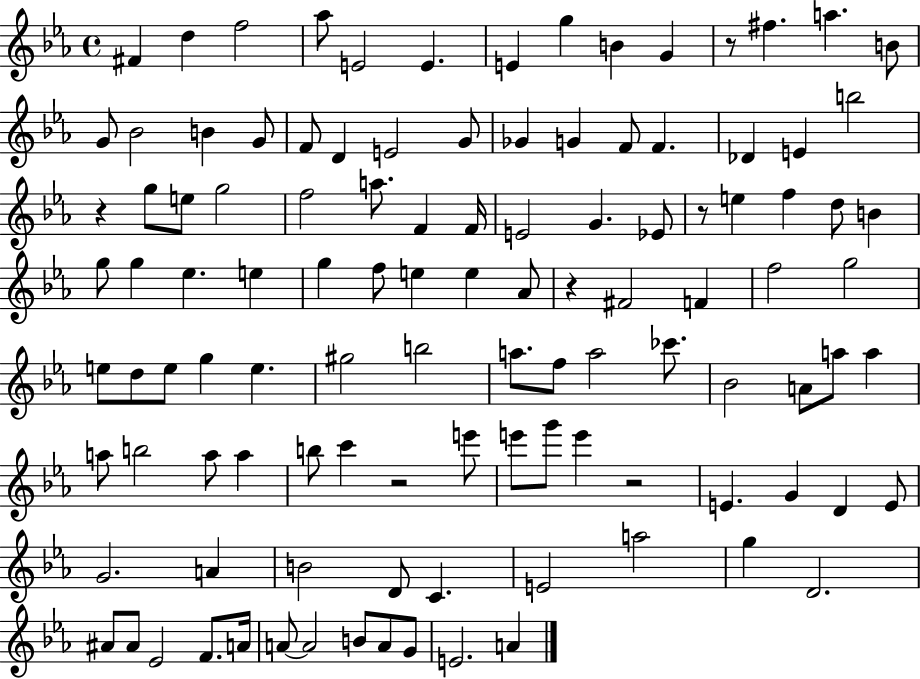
{
  \clef treble
  \time 4/4
  \defaultTimeSignature
  \key ees \major
  fis'4 d''4 f''2 | aes''8 e'2 e'4. | e'4 g''4 b'4 g'4 | r8 fis''4. a''4. b'8 | \break g'8 bes'2 b'4 g'8 | f'8 d'4 e'2 g'8 | ges'4 g'4 f'8 f'4. | des'4 e'4 b''2 | \break r4 g''8 e''8 g''2 | f''2 a''8. f'4 f'16 | e'2 g'4. ees'8 | r8 e''4 f''4 d''8 b'4 | \break g''8 g''4 ees''4. e''4 | g''4 f''8 e''4 e''4 aes'8 | r4 fis'2 f'4 | f''2 g''2 | \break e''8 d''8 e''8 g''4 e''4. | gis''2 b''2 | a''8. f''8 a''2 ces'''8. | bes'2 a'8 a''8 a''4 | \break a''8 b''2 a''8 a''4 | b''8 c'''4 r2 e'''8 | e'''8 g'''8 e'''4 r2 | e'4. g'4 d'4 e'8 | \break g'2. a'4 | b'2 d'8 c'4. | e'2 a''2 | g''4 d'2. | \break ais'8 ais'8 ees'2 f'8. a'16 | a'8~ a'2 b'8 a'8 g'8 | e'2. a'4 | \bar "|."
}